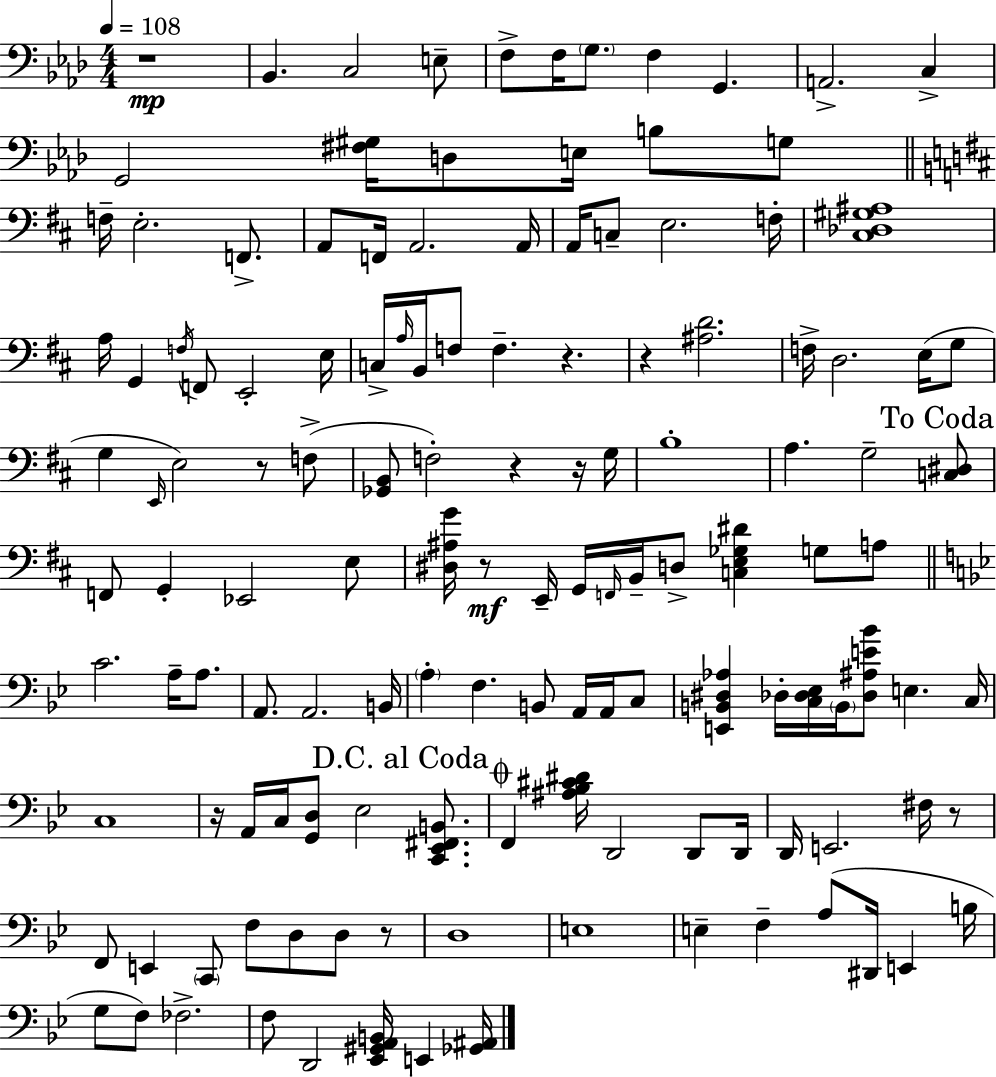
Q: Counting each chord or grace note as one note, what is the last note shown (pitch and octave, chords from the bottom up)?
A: [Gb2,A#2]